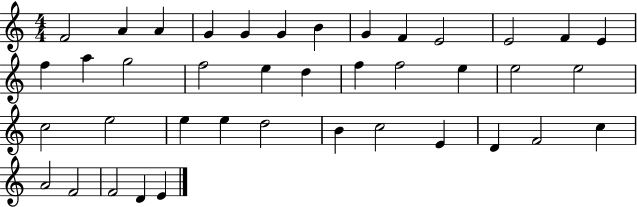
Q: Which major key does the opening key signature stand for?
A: C major